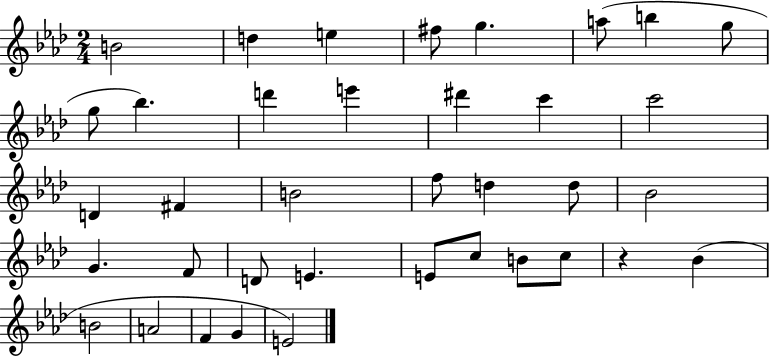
{
  \clef treble
  \numericTimeSignature
  \time 2/4
  \key aes \major
  b'2 | d''4 e''4 | fis''8 g''4. | a''8( b''4 g''8 | \break g''8 bes''4.) | d'''4 e'''4 | dis'''4 c'''4 | c'''2 | \break d'4 fis'4 | b'2 | f''8 d''4 d''8 | bes'2 | \break g'4. f'8 | d'8 e'4. | e'8 c''8 b'8 c''8 | r4 bes'4( | \break b'2 | a'2 | f'4 g'4 | e'2) | \break \bar "|."
}